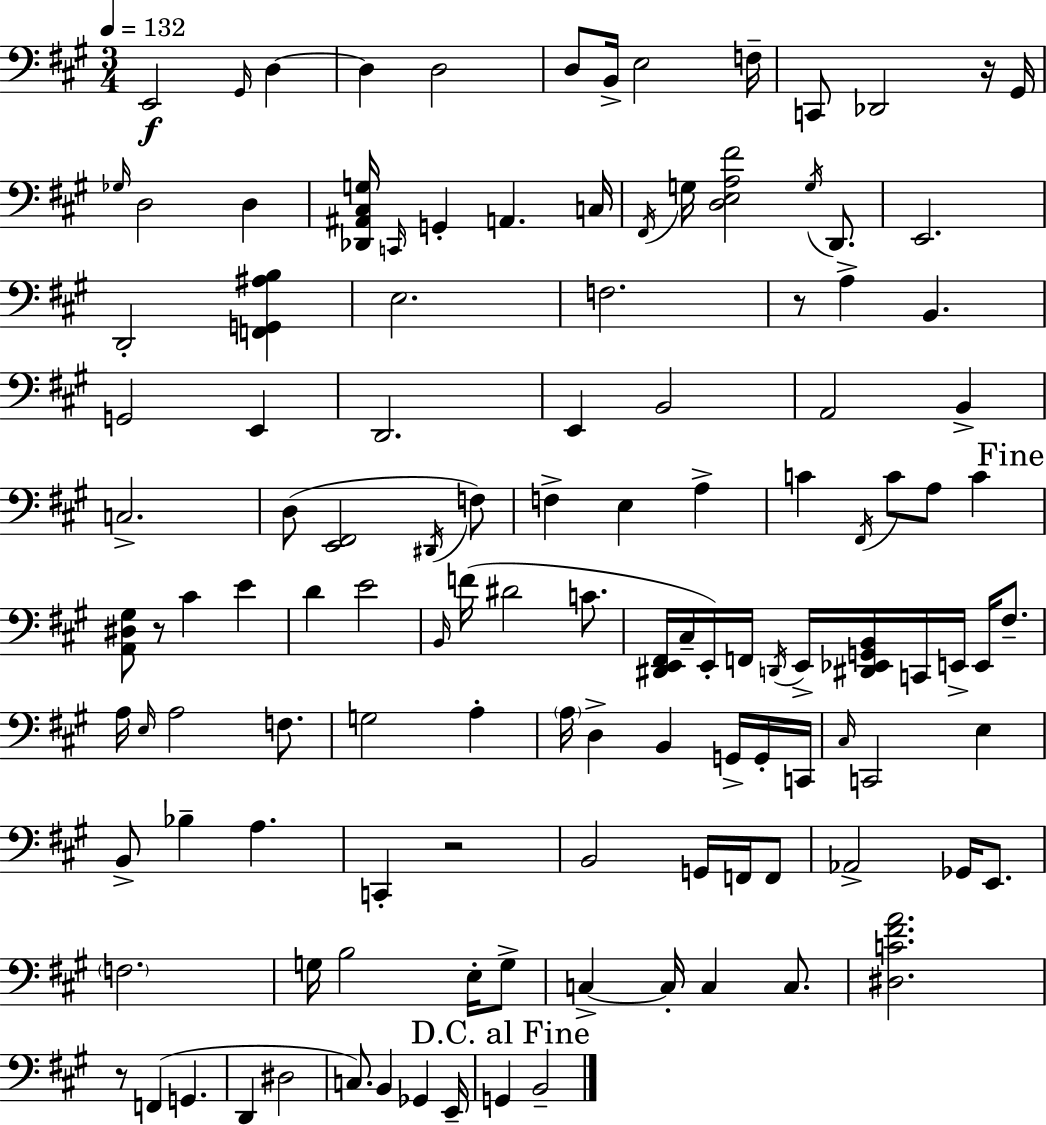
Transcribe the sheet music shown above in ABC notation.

X:1
T:
M:3/4
L:1/8
Q:1/4=132
K:A clef=bass
!f!E,,4 {G,,/2} D,2- | D,2 D,4 | D, !accent!B,,/2 E,4 !tenuto!=F,/2 | =C,, _D,,4 z/2 G,,/2 |
{_G,/2} D,4 D,2 | [_D,,^A,,C,=G,]/2 {=C,,/2} .=G,,2 =A,,3 =C,/2 | {/F,,/2} =G,/2 [D,E,A,F]4 {/=G,/2} D,,3/2 | E,,6 |
.D,,4 [=F,,=G,,^A,B,]2 | E,6 | =F,6 | z !accent!A,2 B,,3 |
=G,,4 E,,2 | D,,6 | E,,2 B,,4 | A,,4 !accent!B,,2 |
!accent!=C,6 | (D, [E,,F,,]4 {/^D,,/2} =F,) | !accent!=F,2 E,2 !accent!A,2 | =C2 {/F,,/2} =C A, =C2 "^Fine"|
[A,,^D,G,] z C2 E2 | D2 E4 | {B,,/2} (=F/2 ^D4 =C3/2 | [^D,,E,,F,,]/2 !tenuto!C,/2 .E,,/2) =F,,/2 {/=D,,/2} !accent!E,,/2 [^D,,_E,,=G,,B,,]/2 =C,,/2 !accent!=E,,/2 =E,,/2 !tenuto!^F,3/2 |
A,/2 {E,/2} A,4 =F,3/2 | =G,4 .A,2 | A,/2 !accent!D,2 B,,2 !accent!=G,,/2 .=G,,/2 =C,,/2 | {C,/2} =C,,4 E,2 |
!accent!B,, !tenuto!_B,2 A,3 | .=C,,2 z4 | B,,4 =G,,/2 =F,,/2 =F,, | !accent!_A,,4 _G,,/2 E,,3/2 |
=F,6 | =G,/2 B,4 .E,/2 !accent!=G, | !accent!=C,2- .=C,/2 =C,2 =C,3/2 | [^D,=CFA]6 |
z (=F,,2 =G,,3 | D,,2 ^D,4 | =C,3/2) B,,2 _G,,2 !tenuto!E,,/2 | =G,,2 !tenuto!B,,4 "^D.C. al Fine"|]